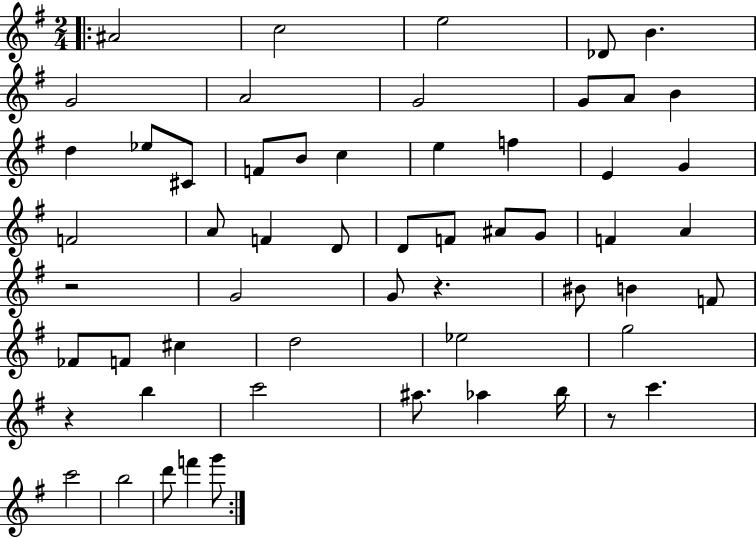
{
  \clef treble
  \numericTimeSignature
  \time 2/4
  \key g \major
  \repeat volta 2 { \bar ".|:" ais'2 | c''2 | e''2 | des'8 b'4. | \break g'2 | a'2 | g'2 | g'8 a'8 b'4 | \break d''4 ees''8 cis'8 | f'8 b'8 c''4 | e''4 f''4 | e'4 g'4 | \break f'2 | a'8 f'4 d'8 | d'8 f'8 ais'8 g'8 | f'4 a'4 | \break r2 | g'2 | g'8 r4. | bis'8 b'4 f'8 | \break fes'8 f'8 cis''4 | d''2 | ees''2 | g''2 | \break r4 b''4 | c'''2 | ais''8. aes''4 b''16 | r8 c'''4. | \break c'''2 | b''2 | d'''8 f'''4 g'''8 | }
}